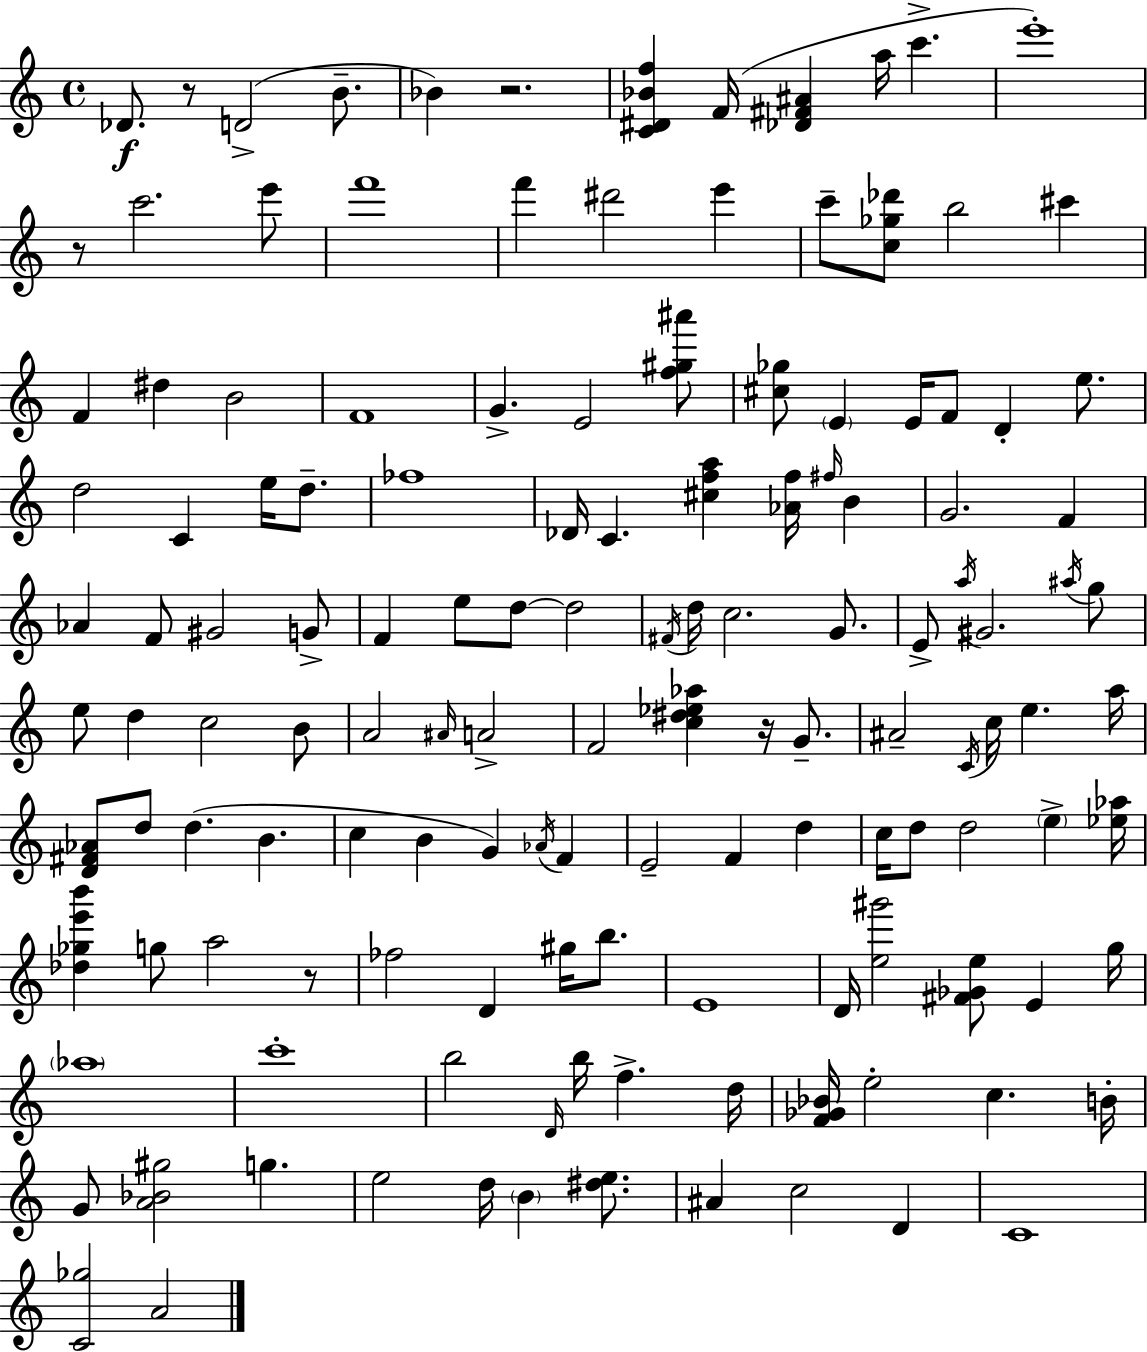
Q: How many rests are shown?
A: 5